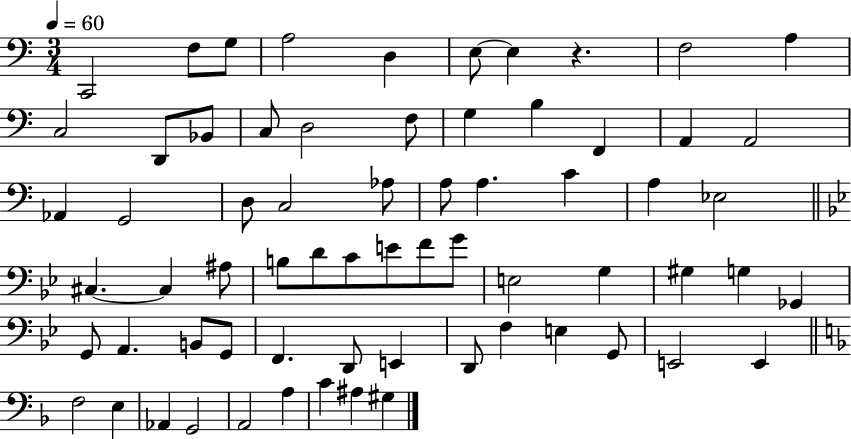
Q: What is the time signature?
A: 3/4